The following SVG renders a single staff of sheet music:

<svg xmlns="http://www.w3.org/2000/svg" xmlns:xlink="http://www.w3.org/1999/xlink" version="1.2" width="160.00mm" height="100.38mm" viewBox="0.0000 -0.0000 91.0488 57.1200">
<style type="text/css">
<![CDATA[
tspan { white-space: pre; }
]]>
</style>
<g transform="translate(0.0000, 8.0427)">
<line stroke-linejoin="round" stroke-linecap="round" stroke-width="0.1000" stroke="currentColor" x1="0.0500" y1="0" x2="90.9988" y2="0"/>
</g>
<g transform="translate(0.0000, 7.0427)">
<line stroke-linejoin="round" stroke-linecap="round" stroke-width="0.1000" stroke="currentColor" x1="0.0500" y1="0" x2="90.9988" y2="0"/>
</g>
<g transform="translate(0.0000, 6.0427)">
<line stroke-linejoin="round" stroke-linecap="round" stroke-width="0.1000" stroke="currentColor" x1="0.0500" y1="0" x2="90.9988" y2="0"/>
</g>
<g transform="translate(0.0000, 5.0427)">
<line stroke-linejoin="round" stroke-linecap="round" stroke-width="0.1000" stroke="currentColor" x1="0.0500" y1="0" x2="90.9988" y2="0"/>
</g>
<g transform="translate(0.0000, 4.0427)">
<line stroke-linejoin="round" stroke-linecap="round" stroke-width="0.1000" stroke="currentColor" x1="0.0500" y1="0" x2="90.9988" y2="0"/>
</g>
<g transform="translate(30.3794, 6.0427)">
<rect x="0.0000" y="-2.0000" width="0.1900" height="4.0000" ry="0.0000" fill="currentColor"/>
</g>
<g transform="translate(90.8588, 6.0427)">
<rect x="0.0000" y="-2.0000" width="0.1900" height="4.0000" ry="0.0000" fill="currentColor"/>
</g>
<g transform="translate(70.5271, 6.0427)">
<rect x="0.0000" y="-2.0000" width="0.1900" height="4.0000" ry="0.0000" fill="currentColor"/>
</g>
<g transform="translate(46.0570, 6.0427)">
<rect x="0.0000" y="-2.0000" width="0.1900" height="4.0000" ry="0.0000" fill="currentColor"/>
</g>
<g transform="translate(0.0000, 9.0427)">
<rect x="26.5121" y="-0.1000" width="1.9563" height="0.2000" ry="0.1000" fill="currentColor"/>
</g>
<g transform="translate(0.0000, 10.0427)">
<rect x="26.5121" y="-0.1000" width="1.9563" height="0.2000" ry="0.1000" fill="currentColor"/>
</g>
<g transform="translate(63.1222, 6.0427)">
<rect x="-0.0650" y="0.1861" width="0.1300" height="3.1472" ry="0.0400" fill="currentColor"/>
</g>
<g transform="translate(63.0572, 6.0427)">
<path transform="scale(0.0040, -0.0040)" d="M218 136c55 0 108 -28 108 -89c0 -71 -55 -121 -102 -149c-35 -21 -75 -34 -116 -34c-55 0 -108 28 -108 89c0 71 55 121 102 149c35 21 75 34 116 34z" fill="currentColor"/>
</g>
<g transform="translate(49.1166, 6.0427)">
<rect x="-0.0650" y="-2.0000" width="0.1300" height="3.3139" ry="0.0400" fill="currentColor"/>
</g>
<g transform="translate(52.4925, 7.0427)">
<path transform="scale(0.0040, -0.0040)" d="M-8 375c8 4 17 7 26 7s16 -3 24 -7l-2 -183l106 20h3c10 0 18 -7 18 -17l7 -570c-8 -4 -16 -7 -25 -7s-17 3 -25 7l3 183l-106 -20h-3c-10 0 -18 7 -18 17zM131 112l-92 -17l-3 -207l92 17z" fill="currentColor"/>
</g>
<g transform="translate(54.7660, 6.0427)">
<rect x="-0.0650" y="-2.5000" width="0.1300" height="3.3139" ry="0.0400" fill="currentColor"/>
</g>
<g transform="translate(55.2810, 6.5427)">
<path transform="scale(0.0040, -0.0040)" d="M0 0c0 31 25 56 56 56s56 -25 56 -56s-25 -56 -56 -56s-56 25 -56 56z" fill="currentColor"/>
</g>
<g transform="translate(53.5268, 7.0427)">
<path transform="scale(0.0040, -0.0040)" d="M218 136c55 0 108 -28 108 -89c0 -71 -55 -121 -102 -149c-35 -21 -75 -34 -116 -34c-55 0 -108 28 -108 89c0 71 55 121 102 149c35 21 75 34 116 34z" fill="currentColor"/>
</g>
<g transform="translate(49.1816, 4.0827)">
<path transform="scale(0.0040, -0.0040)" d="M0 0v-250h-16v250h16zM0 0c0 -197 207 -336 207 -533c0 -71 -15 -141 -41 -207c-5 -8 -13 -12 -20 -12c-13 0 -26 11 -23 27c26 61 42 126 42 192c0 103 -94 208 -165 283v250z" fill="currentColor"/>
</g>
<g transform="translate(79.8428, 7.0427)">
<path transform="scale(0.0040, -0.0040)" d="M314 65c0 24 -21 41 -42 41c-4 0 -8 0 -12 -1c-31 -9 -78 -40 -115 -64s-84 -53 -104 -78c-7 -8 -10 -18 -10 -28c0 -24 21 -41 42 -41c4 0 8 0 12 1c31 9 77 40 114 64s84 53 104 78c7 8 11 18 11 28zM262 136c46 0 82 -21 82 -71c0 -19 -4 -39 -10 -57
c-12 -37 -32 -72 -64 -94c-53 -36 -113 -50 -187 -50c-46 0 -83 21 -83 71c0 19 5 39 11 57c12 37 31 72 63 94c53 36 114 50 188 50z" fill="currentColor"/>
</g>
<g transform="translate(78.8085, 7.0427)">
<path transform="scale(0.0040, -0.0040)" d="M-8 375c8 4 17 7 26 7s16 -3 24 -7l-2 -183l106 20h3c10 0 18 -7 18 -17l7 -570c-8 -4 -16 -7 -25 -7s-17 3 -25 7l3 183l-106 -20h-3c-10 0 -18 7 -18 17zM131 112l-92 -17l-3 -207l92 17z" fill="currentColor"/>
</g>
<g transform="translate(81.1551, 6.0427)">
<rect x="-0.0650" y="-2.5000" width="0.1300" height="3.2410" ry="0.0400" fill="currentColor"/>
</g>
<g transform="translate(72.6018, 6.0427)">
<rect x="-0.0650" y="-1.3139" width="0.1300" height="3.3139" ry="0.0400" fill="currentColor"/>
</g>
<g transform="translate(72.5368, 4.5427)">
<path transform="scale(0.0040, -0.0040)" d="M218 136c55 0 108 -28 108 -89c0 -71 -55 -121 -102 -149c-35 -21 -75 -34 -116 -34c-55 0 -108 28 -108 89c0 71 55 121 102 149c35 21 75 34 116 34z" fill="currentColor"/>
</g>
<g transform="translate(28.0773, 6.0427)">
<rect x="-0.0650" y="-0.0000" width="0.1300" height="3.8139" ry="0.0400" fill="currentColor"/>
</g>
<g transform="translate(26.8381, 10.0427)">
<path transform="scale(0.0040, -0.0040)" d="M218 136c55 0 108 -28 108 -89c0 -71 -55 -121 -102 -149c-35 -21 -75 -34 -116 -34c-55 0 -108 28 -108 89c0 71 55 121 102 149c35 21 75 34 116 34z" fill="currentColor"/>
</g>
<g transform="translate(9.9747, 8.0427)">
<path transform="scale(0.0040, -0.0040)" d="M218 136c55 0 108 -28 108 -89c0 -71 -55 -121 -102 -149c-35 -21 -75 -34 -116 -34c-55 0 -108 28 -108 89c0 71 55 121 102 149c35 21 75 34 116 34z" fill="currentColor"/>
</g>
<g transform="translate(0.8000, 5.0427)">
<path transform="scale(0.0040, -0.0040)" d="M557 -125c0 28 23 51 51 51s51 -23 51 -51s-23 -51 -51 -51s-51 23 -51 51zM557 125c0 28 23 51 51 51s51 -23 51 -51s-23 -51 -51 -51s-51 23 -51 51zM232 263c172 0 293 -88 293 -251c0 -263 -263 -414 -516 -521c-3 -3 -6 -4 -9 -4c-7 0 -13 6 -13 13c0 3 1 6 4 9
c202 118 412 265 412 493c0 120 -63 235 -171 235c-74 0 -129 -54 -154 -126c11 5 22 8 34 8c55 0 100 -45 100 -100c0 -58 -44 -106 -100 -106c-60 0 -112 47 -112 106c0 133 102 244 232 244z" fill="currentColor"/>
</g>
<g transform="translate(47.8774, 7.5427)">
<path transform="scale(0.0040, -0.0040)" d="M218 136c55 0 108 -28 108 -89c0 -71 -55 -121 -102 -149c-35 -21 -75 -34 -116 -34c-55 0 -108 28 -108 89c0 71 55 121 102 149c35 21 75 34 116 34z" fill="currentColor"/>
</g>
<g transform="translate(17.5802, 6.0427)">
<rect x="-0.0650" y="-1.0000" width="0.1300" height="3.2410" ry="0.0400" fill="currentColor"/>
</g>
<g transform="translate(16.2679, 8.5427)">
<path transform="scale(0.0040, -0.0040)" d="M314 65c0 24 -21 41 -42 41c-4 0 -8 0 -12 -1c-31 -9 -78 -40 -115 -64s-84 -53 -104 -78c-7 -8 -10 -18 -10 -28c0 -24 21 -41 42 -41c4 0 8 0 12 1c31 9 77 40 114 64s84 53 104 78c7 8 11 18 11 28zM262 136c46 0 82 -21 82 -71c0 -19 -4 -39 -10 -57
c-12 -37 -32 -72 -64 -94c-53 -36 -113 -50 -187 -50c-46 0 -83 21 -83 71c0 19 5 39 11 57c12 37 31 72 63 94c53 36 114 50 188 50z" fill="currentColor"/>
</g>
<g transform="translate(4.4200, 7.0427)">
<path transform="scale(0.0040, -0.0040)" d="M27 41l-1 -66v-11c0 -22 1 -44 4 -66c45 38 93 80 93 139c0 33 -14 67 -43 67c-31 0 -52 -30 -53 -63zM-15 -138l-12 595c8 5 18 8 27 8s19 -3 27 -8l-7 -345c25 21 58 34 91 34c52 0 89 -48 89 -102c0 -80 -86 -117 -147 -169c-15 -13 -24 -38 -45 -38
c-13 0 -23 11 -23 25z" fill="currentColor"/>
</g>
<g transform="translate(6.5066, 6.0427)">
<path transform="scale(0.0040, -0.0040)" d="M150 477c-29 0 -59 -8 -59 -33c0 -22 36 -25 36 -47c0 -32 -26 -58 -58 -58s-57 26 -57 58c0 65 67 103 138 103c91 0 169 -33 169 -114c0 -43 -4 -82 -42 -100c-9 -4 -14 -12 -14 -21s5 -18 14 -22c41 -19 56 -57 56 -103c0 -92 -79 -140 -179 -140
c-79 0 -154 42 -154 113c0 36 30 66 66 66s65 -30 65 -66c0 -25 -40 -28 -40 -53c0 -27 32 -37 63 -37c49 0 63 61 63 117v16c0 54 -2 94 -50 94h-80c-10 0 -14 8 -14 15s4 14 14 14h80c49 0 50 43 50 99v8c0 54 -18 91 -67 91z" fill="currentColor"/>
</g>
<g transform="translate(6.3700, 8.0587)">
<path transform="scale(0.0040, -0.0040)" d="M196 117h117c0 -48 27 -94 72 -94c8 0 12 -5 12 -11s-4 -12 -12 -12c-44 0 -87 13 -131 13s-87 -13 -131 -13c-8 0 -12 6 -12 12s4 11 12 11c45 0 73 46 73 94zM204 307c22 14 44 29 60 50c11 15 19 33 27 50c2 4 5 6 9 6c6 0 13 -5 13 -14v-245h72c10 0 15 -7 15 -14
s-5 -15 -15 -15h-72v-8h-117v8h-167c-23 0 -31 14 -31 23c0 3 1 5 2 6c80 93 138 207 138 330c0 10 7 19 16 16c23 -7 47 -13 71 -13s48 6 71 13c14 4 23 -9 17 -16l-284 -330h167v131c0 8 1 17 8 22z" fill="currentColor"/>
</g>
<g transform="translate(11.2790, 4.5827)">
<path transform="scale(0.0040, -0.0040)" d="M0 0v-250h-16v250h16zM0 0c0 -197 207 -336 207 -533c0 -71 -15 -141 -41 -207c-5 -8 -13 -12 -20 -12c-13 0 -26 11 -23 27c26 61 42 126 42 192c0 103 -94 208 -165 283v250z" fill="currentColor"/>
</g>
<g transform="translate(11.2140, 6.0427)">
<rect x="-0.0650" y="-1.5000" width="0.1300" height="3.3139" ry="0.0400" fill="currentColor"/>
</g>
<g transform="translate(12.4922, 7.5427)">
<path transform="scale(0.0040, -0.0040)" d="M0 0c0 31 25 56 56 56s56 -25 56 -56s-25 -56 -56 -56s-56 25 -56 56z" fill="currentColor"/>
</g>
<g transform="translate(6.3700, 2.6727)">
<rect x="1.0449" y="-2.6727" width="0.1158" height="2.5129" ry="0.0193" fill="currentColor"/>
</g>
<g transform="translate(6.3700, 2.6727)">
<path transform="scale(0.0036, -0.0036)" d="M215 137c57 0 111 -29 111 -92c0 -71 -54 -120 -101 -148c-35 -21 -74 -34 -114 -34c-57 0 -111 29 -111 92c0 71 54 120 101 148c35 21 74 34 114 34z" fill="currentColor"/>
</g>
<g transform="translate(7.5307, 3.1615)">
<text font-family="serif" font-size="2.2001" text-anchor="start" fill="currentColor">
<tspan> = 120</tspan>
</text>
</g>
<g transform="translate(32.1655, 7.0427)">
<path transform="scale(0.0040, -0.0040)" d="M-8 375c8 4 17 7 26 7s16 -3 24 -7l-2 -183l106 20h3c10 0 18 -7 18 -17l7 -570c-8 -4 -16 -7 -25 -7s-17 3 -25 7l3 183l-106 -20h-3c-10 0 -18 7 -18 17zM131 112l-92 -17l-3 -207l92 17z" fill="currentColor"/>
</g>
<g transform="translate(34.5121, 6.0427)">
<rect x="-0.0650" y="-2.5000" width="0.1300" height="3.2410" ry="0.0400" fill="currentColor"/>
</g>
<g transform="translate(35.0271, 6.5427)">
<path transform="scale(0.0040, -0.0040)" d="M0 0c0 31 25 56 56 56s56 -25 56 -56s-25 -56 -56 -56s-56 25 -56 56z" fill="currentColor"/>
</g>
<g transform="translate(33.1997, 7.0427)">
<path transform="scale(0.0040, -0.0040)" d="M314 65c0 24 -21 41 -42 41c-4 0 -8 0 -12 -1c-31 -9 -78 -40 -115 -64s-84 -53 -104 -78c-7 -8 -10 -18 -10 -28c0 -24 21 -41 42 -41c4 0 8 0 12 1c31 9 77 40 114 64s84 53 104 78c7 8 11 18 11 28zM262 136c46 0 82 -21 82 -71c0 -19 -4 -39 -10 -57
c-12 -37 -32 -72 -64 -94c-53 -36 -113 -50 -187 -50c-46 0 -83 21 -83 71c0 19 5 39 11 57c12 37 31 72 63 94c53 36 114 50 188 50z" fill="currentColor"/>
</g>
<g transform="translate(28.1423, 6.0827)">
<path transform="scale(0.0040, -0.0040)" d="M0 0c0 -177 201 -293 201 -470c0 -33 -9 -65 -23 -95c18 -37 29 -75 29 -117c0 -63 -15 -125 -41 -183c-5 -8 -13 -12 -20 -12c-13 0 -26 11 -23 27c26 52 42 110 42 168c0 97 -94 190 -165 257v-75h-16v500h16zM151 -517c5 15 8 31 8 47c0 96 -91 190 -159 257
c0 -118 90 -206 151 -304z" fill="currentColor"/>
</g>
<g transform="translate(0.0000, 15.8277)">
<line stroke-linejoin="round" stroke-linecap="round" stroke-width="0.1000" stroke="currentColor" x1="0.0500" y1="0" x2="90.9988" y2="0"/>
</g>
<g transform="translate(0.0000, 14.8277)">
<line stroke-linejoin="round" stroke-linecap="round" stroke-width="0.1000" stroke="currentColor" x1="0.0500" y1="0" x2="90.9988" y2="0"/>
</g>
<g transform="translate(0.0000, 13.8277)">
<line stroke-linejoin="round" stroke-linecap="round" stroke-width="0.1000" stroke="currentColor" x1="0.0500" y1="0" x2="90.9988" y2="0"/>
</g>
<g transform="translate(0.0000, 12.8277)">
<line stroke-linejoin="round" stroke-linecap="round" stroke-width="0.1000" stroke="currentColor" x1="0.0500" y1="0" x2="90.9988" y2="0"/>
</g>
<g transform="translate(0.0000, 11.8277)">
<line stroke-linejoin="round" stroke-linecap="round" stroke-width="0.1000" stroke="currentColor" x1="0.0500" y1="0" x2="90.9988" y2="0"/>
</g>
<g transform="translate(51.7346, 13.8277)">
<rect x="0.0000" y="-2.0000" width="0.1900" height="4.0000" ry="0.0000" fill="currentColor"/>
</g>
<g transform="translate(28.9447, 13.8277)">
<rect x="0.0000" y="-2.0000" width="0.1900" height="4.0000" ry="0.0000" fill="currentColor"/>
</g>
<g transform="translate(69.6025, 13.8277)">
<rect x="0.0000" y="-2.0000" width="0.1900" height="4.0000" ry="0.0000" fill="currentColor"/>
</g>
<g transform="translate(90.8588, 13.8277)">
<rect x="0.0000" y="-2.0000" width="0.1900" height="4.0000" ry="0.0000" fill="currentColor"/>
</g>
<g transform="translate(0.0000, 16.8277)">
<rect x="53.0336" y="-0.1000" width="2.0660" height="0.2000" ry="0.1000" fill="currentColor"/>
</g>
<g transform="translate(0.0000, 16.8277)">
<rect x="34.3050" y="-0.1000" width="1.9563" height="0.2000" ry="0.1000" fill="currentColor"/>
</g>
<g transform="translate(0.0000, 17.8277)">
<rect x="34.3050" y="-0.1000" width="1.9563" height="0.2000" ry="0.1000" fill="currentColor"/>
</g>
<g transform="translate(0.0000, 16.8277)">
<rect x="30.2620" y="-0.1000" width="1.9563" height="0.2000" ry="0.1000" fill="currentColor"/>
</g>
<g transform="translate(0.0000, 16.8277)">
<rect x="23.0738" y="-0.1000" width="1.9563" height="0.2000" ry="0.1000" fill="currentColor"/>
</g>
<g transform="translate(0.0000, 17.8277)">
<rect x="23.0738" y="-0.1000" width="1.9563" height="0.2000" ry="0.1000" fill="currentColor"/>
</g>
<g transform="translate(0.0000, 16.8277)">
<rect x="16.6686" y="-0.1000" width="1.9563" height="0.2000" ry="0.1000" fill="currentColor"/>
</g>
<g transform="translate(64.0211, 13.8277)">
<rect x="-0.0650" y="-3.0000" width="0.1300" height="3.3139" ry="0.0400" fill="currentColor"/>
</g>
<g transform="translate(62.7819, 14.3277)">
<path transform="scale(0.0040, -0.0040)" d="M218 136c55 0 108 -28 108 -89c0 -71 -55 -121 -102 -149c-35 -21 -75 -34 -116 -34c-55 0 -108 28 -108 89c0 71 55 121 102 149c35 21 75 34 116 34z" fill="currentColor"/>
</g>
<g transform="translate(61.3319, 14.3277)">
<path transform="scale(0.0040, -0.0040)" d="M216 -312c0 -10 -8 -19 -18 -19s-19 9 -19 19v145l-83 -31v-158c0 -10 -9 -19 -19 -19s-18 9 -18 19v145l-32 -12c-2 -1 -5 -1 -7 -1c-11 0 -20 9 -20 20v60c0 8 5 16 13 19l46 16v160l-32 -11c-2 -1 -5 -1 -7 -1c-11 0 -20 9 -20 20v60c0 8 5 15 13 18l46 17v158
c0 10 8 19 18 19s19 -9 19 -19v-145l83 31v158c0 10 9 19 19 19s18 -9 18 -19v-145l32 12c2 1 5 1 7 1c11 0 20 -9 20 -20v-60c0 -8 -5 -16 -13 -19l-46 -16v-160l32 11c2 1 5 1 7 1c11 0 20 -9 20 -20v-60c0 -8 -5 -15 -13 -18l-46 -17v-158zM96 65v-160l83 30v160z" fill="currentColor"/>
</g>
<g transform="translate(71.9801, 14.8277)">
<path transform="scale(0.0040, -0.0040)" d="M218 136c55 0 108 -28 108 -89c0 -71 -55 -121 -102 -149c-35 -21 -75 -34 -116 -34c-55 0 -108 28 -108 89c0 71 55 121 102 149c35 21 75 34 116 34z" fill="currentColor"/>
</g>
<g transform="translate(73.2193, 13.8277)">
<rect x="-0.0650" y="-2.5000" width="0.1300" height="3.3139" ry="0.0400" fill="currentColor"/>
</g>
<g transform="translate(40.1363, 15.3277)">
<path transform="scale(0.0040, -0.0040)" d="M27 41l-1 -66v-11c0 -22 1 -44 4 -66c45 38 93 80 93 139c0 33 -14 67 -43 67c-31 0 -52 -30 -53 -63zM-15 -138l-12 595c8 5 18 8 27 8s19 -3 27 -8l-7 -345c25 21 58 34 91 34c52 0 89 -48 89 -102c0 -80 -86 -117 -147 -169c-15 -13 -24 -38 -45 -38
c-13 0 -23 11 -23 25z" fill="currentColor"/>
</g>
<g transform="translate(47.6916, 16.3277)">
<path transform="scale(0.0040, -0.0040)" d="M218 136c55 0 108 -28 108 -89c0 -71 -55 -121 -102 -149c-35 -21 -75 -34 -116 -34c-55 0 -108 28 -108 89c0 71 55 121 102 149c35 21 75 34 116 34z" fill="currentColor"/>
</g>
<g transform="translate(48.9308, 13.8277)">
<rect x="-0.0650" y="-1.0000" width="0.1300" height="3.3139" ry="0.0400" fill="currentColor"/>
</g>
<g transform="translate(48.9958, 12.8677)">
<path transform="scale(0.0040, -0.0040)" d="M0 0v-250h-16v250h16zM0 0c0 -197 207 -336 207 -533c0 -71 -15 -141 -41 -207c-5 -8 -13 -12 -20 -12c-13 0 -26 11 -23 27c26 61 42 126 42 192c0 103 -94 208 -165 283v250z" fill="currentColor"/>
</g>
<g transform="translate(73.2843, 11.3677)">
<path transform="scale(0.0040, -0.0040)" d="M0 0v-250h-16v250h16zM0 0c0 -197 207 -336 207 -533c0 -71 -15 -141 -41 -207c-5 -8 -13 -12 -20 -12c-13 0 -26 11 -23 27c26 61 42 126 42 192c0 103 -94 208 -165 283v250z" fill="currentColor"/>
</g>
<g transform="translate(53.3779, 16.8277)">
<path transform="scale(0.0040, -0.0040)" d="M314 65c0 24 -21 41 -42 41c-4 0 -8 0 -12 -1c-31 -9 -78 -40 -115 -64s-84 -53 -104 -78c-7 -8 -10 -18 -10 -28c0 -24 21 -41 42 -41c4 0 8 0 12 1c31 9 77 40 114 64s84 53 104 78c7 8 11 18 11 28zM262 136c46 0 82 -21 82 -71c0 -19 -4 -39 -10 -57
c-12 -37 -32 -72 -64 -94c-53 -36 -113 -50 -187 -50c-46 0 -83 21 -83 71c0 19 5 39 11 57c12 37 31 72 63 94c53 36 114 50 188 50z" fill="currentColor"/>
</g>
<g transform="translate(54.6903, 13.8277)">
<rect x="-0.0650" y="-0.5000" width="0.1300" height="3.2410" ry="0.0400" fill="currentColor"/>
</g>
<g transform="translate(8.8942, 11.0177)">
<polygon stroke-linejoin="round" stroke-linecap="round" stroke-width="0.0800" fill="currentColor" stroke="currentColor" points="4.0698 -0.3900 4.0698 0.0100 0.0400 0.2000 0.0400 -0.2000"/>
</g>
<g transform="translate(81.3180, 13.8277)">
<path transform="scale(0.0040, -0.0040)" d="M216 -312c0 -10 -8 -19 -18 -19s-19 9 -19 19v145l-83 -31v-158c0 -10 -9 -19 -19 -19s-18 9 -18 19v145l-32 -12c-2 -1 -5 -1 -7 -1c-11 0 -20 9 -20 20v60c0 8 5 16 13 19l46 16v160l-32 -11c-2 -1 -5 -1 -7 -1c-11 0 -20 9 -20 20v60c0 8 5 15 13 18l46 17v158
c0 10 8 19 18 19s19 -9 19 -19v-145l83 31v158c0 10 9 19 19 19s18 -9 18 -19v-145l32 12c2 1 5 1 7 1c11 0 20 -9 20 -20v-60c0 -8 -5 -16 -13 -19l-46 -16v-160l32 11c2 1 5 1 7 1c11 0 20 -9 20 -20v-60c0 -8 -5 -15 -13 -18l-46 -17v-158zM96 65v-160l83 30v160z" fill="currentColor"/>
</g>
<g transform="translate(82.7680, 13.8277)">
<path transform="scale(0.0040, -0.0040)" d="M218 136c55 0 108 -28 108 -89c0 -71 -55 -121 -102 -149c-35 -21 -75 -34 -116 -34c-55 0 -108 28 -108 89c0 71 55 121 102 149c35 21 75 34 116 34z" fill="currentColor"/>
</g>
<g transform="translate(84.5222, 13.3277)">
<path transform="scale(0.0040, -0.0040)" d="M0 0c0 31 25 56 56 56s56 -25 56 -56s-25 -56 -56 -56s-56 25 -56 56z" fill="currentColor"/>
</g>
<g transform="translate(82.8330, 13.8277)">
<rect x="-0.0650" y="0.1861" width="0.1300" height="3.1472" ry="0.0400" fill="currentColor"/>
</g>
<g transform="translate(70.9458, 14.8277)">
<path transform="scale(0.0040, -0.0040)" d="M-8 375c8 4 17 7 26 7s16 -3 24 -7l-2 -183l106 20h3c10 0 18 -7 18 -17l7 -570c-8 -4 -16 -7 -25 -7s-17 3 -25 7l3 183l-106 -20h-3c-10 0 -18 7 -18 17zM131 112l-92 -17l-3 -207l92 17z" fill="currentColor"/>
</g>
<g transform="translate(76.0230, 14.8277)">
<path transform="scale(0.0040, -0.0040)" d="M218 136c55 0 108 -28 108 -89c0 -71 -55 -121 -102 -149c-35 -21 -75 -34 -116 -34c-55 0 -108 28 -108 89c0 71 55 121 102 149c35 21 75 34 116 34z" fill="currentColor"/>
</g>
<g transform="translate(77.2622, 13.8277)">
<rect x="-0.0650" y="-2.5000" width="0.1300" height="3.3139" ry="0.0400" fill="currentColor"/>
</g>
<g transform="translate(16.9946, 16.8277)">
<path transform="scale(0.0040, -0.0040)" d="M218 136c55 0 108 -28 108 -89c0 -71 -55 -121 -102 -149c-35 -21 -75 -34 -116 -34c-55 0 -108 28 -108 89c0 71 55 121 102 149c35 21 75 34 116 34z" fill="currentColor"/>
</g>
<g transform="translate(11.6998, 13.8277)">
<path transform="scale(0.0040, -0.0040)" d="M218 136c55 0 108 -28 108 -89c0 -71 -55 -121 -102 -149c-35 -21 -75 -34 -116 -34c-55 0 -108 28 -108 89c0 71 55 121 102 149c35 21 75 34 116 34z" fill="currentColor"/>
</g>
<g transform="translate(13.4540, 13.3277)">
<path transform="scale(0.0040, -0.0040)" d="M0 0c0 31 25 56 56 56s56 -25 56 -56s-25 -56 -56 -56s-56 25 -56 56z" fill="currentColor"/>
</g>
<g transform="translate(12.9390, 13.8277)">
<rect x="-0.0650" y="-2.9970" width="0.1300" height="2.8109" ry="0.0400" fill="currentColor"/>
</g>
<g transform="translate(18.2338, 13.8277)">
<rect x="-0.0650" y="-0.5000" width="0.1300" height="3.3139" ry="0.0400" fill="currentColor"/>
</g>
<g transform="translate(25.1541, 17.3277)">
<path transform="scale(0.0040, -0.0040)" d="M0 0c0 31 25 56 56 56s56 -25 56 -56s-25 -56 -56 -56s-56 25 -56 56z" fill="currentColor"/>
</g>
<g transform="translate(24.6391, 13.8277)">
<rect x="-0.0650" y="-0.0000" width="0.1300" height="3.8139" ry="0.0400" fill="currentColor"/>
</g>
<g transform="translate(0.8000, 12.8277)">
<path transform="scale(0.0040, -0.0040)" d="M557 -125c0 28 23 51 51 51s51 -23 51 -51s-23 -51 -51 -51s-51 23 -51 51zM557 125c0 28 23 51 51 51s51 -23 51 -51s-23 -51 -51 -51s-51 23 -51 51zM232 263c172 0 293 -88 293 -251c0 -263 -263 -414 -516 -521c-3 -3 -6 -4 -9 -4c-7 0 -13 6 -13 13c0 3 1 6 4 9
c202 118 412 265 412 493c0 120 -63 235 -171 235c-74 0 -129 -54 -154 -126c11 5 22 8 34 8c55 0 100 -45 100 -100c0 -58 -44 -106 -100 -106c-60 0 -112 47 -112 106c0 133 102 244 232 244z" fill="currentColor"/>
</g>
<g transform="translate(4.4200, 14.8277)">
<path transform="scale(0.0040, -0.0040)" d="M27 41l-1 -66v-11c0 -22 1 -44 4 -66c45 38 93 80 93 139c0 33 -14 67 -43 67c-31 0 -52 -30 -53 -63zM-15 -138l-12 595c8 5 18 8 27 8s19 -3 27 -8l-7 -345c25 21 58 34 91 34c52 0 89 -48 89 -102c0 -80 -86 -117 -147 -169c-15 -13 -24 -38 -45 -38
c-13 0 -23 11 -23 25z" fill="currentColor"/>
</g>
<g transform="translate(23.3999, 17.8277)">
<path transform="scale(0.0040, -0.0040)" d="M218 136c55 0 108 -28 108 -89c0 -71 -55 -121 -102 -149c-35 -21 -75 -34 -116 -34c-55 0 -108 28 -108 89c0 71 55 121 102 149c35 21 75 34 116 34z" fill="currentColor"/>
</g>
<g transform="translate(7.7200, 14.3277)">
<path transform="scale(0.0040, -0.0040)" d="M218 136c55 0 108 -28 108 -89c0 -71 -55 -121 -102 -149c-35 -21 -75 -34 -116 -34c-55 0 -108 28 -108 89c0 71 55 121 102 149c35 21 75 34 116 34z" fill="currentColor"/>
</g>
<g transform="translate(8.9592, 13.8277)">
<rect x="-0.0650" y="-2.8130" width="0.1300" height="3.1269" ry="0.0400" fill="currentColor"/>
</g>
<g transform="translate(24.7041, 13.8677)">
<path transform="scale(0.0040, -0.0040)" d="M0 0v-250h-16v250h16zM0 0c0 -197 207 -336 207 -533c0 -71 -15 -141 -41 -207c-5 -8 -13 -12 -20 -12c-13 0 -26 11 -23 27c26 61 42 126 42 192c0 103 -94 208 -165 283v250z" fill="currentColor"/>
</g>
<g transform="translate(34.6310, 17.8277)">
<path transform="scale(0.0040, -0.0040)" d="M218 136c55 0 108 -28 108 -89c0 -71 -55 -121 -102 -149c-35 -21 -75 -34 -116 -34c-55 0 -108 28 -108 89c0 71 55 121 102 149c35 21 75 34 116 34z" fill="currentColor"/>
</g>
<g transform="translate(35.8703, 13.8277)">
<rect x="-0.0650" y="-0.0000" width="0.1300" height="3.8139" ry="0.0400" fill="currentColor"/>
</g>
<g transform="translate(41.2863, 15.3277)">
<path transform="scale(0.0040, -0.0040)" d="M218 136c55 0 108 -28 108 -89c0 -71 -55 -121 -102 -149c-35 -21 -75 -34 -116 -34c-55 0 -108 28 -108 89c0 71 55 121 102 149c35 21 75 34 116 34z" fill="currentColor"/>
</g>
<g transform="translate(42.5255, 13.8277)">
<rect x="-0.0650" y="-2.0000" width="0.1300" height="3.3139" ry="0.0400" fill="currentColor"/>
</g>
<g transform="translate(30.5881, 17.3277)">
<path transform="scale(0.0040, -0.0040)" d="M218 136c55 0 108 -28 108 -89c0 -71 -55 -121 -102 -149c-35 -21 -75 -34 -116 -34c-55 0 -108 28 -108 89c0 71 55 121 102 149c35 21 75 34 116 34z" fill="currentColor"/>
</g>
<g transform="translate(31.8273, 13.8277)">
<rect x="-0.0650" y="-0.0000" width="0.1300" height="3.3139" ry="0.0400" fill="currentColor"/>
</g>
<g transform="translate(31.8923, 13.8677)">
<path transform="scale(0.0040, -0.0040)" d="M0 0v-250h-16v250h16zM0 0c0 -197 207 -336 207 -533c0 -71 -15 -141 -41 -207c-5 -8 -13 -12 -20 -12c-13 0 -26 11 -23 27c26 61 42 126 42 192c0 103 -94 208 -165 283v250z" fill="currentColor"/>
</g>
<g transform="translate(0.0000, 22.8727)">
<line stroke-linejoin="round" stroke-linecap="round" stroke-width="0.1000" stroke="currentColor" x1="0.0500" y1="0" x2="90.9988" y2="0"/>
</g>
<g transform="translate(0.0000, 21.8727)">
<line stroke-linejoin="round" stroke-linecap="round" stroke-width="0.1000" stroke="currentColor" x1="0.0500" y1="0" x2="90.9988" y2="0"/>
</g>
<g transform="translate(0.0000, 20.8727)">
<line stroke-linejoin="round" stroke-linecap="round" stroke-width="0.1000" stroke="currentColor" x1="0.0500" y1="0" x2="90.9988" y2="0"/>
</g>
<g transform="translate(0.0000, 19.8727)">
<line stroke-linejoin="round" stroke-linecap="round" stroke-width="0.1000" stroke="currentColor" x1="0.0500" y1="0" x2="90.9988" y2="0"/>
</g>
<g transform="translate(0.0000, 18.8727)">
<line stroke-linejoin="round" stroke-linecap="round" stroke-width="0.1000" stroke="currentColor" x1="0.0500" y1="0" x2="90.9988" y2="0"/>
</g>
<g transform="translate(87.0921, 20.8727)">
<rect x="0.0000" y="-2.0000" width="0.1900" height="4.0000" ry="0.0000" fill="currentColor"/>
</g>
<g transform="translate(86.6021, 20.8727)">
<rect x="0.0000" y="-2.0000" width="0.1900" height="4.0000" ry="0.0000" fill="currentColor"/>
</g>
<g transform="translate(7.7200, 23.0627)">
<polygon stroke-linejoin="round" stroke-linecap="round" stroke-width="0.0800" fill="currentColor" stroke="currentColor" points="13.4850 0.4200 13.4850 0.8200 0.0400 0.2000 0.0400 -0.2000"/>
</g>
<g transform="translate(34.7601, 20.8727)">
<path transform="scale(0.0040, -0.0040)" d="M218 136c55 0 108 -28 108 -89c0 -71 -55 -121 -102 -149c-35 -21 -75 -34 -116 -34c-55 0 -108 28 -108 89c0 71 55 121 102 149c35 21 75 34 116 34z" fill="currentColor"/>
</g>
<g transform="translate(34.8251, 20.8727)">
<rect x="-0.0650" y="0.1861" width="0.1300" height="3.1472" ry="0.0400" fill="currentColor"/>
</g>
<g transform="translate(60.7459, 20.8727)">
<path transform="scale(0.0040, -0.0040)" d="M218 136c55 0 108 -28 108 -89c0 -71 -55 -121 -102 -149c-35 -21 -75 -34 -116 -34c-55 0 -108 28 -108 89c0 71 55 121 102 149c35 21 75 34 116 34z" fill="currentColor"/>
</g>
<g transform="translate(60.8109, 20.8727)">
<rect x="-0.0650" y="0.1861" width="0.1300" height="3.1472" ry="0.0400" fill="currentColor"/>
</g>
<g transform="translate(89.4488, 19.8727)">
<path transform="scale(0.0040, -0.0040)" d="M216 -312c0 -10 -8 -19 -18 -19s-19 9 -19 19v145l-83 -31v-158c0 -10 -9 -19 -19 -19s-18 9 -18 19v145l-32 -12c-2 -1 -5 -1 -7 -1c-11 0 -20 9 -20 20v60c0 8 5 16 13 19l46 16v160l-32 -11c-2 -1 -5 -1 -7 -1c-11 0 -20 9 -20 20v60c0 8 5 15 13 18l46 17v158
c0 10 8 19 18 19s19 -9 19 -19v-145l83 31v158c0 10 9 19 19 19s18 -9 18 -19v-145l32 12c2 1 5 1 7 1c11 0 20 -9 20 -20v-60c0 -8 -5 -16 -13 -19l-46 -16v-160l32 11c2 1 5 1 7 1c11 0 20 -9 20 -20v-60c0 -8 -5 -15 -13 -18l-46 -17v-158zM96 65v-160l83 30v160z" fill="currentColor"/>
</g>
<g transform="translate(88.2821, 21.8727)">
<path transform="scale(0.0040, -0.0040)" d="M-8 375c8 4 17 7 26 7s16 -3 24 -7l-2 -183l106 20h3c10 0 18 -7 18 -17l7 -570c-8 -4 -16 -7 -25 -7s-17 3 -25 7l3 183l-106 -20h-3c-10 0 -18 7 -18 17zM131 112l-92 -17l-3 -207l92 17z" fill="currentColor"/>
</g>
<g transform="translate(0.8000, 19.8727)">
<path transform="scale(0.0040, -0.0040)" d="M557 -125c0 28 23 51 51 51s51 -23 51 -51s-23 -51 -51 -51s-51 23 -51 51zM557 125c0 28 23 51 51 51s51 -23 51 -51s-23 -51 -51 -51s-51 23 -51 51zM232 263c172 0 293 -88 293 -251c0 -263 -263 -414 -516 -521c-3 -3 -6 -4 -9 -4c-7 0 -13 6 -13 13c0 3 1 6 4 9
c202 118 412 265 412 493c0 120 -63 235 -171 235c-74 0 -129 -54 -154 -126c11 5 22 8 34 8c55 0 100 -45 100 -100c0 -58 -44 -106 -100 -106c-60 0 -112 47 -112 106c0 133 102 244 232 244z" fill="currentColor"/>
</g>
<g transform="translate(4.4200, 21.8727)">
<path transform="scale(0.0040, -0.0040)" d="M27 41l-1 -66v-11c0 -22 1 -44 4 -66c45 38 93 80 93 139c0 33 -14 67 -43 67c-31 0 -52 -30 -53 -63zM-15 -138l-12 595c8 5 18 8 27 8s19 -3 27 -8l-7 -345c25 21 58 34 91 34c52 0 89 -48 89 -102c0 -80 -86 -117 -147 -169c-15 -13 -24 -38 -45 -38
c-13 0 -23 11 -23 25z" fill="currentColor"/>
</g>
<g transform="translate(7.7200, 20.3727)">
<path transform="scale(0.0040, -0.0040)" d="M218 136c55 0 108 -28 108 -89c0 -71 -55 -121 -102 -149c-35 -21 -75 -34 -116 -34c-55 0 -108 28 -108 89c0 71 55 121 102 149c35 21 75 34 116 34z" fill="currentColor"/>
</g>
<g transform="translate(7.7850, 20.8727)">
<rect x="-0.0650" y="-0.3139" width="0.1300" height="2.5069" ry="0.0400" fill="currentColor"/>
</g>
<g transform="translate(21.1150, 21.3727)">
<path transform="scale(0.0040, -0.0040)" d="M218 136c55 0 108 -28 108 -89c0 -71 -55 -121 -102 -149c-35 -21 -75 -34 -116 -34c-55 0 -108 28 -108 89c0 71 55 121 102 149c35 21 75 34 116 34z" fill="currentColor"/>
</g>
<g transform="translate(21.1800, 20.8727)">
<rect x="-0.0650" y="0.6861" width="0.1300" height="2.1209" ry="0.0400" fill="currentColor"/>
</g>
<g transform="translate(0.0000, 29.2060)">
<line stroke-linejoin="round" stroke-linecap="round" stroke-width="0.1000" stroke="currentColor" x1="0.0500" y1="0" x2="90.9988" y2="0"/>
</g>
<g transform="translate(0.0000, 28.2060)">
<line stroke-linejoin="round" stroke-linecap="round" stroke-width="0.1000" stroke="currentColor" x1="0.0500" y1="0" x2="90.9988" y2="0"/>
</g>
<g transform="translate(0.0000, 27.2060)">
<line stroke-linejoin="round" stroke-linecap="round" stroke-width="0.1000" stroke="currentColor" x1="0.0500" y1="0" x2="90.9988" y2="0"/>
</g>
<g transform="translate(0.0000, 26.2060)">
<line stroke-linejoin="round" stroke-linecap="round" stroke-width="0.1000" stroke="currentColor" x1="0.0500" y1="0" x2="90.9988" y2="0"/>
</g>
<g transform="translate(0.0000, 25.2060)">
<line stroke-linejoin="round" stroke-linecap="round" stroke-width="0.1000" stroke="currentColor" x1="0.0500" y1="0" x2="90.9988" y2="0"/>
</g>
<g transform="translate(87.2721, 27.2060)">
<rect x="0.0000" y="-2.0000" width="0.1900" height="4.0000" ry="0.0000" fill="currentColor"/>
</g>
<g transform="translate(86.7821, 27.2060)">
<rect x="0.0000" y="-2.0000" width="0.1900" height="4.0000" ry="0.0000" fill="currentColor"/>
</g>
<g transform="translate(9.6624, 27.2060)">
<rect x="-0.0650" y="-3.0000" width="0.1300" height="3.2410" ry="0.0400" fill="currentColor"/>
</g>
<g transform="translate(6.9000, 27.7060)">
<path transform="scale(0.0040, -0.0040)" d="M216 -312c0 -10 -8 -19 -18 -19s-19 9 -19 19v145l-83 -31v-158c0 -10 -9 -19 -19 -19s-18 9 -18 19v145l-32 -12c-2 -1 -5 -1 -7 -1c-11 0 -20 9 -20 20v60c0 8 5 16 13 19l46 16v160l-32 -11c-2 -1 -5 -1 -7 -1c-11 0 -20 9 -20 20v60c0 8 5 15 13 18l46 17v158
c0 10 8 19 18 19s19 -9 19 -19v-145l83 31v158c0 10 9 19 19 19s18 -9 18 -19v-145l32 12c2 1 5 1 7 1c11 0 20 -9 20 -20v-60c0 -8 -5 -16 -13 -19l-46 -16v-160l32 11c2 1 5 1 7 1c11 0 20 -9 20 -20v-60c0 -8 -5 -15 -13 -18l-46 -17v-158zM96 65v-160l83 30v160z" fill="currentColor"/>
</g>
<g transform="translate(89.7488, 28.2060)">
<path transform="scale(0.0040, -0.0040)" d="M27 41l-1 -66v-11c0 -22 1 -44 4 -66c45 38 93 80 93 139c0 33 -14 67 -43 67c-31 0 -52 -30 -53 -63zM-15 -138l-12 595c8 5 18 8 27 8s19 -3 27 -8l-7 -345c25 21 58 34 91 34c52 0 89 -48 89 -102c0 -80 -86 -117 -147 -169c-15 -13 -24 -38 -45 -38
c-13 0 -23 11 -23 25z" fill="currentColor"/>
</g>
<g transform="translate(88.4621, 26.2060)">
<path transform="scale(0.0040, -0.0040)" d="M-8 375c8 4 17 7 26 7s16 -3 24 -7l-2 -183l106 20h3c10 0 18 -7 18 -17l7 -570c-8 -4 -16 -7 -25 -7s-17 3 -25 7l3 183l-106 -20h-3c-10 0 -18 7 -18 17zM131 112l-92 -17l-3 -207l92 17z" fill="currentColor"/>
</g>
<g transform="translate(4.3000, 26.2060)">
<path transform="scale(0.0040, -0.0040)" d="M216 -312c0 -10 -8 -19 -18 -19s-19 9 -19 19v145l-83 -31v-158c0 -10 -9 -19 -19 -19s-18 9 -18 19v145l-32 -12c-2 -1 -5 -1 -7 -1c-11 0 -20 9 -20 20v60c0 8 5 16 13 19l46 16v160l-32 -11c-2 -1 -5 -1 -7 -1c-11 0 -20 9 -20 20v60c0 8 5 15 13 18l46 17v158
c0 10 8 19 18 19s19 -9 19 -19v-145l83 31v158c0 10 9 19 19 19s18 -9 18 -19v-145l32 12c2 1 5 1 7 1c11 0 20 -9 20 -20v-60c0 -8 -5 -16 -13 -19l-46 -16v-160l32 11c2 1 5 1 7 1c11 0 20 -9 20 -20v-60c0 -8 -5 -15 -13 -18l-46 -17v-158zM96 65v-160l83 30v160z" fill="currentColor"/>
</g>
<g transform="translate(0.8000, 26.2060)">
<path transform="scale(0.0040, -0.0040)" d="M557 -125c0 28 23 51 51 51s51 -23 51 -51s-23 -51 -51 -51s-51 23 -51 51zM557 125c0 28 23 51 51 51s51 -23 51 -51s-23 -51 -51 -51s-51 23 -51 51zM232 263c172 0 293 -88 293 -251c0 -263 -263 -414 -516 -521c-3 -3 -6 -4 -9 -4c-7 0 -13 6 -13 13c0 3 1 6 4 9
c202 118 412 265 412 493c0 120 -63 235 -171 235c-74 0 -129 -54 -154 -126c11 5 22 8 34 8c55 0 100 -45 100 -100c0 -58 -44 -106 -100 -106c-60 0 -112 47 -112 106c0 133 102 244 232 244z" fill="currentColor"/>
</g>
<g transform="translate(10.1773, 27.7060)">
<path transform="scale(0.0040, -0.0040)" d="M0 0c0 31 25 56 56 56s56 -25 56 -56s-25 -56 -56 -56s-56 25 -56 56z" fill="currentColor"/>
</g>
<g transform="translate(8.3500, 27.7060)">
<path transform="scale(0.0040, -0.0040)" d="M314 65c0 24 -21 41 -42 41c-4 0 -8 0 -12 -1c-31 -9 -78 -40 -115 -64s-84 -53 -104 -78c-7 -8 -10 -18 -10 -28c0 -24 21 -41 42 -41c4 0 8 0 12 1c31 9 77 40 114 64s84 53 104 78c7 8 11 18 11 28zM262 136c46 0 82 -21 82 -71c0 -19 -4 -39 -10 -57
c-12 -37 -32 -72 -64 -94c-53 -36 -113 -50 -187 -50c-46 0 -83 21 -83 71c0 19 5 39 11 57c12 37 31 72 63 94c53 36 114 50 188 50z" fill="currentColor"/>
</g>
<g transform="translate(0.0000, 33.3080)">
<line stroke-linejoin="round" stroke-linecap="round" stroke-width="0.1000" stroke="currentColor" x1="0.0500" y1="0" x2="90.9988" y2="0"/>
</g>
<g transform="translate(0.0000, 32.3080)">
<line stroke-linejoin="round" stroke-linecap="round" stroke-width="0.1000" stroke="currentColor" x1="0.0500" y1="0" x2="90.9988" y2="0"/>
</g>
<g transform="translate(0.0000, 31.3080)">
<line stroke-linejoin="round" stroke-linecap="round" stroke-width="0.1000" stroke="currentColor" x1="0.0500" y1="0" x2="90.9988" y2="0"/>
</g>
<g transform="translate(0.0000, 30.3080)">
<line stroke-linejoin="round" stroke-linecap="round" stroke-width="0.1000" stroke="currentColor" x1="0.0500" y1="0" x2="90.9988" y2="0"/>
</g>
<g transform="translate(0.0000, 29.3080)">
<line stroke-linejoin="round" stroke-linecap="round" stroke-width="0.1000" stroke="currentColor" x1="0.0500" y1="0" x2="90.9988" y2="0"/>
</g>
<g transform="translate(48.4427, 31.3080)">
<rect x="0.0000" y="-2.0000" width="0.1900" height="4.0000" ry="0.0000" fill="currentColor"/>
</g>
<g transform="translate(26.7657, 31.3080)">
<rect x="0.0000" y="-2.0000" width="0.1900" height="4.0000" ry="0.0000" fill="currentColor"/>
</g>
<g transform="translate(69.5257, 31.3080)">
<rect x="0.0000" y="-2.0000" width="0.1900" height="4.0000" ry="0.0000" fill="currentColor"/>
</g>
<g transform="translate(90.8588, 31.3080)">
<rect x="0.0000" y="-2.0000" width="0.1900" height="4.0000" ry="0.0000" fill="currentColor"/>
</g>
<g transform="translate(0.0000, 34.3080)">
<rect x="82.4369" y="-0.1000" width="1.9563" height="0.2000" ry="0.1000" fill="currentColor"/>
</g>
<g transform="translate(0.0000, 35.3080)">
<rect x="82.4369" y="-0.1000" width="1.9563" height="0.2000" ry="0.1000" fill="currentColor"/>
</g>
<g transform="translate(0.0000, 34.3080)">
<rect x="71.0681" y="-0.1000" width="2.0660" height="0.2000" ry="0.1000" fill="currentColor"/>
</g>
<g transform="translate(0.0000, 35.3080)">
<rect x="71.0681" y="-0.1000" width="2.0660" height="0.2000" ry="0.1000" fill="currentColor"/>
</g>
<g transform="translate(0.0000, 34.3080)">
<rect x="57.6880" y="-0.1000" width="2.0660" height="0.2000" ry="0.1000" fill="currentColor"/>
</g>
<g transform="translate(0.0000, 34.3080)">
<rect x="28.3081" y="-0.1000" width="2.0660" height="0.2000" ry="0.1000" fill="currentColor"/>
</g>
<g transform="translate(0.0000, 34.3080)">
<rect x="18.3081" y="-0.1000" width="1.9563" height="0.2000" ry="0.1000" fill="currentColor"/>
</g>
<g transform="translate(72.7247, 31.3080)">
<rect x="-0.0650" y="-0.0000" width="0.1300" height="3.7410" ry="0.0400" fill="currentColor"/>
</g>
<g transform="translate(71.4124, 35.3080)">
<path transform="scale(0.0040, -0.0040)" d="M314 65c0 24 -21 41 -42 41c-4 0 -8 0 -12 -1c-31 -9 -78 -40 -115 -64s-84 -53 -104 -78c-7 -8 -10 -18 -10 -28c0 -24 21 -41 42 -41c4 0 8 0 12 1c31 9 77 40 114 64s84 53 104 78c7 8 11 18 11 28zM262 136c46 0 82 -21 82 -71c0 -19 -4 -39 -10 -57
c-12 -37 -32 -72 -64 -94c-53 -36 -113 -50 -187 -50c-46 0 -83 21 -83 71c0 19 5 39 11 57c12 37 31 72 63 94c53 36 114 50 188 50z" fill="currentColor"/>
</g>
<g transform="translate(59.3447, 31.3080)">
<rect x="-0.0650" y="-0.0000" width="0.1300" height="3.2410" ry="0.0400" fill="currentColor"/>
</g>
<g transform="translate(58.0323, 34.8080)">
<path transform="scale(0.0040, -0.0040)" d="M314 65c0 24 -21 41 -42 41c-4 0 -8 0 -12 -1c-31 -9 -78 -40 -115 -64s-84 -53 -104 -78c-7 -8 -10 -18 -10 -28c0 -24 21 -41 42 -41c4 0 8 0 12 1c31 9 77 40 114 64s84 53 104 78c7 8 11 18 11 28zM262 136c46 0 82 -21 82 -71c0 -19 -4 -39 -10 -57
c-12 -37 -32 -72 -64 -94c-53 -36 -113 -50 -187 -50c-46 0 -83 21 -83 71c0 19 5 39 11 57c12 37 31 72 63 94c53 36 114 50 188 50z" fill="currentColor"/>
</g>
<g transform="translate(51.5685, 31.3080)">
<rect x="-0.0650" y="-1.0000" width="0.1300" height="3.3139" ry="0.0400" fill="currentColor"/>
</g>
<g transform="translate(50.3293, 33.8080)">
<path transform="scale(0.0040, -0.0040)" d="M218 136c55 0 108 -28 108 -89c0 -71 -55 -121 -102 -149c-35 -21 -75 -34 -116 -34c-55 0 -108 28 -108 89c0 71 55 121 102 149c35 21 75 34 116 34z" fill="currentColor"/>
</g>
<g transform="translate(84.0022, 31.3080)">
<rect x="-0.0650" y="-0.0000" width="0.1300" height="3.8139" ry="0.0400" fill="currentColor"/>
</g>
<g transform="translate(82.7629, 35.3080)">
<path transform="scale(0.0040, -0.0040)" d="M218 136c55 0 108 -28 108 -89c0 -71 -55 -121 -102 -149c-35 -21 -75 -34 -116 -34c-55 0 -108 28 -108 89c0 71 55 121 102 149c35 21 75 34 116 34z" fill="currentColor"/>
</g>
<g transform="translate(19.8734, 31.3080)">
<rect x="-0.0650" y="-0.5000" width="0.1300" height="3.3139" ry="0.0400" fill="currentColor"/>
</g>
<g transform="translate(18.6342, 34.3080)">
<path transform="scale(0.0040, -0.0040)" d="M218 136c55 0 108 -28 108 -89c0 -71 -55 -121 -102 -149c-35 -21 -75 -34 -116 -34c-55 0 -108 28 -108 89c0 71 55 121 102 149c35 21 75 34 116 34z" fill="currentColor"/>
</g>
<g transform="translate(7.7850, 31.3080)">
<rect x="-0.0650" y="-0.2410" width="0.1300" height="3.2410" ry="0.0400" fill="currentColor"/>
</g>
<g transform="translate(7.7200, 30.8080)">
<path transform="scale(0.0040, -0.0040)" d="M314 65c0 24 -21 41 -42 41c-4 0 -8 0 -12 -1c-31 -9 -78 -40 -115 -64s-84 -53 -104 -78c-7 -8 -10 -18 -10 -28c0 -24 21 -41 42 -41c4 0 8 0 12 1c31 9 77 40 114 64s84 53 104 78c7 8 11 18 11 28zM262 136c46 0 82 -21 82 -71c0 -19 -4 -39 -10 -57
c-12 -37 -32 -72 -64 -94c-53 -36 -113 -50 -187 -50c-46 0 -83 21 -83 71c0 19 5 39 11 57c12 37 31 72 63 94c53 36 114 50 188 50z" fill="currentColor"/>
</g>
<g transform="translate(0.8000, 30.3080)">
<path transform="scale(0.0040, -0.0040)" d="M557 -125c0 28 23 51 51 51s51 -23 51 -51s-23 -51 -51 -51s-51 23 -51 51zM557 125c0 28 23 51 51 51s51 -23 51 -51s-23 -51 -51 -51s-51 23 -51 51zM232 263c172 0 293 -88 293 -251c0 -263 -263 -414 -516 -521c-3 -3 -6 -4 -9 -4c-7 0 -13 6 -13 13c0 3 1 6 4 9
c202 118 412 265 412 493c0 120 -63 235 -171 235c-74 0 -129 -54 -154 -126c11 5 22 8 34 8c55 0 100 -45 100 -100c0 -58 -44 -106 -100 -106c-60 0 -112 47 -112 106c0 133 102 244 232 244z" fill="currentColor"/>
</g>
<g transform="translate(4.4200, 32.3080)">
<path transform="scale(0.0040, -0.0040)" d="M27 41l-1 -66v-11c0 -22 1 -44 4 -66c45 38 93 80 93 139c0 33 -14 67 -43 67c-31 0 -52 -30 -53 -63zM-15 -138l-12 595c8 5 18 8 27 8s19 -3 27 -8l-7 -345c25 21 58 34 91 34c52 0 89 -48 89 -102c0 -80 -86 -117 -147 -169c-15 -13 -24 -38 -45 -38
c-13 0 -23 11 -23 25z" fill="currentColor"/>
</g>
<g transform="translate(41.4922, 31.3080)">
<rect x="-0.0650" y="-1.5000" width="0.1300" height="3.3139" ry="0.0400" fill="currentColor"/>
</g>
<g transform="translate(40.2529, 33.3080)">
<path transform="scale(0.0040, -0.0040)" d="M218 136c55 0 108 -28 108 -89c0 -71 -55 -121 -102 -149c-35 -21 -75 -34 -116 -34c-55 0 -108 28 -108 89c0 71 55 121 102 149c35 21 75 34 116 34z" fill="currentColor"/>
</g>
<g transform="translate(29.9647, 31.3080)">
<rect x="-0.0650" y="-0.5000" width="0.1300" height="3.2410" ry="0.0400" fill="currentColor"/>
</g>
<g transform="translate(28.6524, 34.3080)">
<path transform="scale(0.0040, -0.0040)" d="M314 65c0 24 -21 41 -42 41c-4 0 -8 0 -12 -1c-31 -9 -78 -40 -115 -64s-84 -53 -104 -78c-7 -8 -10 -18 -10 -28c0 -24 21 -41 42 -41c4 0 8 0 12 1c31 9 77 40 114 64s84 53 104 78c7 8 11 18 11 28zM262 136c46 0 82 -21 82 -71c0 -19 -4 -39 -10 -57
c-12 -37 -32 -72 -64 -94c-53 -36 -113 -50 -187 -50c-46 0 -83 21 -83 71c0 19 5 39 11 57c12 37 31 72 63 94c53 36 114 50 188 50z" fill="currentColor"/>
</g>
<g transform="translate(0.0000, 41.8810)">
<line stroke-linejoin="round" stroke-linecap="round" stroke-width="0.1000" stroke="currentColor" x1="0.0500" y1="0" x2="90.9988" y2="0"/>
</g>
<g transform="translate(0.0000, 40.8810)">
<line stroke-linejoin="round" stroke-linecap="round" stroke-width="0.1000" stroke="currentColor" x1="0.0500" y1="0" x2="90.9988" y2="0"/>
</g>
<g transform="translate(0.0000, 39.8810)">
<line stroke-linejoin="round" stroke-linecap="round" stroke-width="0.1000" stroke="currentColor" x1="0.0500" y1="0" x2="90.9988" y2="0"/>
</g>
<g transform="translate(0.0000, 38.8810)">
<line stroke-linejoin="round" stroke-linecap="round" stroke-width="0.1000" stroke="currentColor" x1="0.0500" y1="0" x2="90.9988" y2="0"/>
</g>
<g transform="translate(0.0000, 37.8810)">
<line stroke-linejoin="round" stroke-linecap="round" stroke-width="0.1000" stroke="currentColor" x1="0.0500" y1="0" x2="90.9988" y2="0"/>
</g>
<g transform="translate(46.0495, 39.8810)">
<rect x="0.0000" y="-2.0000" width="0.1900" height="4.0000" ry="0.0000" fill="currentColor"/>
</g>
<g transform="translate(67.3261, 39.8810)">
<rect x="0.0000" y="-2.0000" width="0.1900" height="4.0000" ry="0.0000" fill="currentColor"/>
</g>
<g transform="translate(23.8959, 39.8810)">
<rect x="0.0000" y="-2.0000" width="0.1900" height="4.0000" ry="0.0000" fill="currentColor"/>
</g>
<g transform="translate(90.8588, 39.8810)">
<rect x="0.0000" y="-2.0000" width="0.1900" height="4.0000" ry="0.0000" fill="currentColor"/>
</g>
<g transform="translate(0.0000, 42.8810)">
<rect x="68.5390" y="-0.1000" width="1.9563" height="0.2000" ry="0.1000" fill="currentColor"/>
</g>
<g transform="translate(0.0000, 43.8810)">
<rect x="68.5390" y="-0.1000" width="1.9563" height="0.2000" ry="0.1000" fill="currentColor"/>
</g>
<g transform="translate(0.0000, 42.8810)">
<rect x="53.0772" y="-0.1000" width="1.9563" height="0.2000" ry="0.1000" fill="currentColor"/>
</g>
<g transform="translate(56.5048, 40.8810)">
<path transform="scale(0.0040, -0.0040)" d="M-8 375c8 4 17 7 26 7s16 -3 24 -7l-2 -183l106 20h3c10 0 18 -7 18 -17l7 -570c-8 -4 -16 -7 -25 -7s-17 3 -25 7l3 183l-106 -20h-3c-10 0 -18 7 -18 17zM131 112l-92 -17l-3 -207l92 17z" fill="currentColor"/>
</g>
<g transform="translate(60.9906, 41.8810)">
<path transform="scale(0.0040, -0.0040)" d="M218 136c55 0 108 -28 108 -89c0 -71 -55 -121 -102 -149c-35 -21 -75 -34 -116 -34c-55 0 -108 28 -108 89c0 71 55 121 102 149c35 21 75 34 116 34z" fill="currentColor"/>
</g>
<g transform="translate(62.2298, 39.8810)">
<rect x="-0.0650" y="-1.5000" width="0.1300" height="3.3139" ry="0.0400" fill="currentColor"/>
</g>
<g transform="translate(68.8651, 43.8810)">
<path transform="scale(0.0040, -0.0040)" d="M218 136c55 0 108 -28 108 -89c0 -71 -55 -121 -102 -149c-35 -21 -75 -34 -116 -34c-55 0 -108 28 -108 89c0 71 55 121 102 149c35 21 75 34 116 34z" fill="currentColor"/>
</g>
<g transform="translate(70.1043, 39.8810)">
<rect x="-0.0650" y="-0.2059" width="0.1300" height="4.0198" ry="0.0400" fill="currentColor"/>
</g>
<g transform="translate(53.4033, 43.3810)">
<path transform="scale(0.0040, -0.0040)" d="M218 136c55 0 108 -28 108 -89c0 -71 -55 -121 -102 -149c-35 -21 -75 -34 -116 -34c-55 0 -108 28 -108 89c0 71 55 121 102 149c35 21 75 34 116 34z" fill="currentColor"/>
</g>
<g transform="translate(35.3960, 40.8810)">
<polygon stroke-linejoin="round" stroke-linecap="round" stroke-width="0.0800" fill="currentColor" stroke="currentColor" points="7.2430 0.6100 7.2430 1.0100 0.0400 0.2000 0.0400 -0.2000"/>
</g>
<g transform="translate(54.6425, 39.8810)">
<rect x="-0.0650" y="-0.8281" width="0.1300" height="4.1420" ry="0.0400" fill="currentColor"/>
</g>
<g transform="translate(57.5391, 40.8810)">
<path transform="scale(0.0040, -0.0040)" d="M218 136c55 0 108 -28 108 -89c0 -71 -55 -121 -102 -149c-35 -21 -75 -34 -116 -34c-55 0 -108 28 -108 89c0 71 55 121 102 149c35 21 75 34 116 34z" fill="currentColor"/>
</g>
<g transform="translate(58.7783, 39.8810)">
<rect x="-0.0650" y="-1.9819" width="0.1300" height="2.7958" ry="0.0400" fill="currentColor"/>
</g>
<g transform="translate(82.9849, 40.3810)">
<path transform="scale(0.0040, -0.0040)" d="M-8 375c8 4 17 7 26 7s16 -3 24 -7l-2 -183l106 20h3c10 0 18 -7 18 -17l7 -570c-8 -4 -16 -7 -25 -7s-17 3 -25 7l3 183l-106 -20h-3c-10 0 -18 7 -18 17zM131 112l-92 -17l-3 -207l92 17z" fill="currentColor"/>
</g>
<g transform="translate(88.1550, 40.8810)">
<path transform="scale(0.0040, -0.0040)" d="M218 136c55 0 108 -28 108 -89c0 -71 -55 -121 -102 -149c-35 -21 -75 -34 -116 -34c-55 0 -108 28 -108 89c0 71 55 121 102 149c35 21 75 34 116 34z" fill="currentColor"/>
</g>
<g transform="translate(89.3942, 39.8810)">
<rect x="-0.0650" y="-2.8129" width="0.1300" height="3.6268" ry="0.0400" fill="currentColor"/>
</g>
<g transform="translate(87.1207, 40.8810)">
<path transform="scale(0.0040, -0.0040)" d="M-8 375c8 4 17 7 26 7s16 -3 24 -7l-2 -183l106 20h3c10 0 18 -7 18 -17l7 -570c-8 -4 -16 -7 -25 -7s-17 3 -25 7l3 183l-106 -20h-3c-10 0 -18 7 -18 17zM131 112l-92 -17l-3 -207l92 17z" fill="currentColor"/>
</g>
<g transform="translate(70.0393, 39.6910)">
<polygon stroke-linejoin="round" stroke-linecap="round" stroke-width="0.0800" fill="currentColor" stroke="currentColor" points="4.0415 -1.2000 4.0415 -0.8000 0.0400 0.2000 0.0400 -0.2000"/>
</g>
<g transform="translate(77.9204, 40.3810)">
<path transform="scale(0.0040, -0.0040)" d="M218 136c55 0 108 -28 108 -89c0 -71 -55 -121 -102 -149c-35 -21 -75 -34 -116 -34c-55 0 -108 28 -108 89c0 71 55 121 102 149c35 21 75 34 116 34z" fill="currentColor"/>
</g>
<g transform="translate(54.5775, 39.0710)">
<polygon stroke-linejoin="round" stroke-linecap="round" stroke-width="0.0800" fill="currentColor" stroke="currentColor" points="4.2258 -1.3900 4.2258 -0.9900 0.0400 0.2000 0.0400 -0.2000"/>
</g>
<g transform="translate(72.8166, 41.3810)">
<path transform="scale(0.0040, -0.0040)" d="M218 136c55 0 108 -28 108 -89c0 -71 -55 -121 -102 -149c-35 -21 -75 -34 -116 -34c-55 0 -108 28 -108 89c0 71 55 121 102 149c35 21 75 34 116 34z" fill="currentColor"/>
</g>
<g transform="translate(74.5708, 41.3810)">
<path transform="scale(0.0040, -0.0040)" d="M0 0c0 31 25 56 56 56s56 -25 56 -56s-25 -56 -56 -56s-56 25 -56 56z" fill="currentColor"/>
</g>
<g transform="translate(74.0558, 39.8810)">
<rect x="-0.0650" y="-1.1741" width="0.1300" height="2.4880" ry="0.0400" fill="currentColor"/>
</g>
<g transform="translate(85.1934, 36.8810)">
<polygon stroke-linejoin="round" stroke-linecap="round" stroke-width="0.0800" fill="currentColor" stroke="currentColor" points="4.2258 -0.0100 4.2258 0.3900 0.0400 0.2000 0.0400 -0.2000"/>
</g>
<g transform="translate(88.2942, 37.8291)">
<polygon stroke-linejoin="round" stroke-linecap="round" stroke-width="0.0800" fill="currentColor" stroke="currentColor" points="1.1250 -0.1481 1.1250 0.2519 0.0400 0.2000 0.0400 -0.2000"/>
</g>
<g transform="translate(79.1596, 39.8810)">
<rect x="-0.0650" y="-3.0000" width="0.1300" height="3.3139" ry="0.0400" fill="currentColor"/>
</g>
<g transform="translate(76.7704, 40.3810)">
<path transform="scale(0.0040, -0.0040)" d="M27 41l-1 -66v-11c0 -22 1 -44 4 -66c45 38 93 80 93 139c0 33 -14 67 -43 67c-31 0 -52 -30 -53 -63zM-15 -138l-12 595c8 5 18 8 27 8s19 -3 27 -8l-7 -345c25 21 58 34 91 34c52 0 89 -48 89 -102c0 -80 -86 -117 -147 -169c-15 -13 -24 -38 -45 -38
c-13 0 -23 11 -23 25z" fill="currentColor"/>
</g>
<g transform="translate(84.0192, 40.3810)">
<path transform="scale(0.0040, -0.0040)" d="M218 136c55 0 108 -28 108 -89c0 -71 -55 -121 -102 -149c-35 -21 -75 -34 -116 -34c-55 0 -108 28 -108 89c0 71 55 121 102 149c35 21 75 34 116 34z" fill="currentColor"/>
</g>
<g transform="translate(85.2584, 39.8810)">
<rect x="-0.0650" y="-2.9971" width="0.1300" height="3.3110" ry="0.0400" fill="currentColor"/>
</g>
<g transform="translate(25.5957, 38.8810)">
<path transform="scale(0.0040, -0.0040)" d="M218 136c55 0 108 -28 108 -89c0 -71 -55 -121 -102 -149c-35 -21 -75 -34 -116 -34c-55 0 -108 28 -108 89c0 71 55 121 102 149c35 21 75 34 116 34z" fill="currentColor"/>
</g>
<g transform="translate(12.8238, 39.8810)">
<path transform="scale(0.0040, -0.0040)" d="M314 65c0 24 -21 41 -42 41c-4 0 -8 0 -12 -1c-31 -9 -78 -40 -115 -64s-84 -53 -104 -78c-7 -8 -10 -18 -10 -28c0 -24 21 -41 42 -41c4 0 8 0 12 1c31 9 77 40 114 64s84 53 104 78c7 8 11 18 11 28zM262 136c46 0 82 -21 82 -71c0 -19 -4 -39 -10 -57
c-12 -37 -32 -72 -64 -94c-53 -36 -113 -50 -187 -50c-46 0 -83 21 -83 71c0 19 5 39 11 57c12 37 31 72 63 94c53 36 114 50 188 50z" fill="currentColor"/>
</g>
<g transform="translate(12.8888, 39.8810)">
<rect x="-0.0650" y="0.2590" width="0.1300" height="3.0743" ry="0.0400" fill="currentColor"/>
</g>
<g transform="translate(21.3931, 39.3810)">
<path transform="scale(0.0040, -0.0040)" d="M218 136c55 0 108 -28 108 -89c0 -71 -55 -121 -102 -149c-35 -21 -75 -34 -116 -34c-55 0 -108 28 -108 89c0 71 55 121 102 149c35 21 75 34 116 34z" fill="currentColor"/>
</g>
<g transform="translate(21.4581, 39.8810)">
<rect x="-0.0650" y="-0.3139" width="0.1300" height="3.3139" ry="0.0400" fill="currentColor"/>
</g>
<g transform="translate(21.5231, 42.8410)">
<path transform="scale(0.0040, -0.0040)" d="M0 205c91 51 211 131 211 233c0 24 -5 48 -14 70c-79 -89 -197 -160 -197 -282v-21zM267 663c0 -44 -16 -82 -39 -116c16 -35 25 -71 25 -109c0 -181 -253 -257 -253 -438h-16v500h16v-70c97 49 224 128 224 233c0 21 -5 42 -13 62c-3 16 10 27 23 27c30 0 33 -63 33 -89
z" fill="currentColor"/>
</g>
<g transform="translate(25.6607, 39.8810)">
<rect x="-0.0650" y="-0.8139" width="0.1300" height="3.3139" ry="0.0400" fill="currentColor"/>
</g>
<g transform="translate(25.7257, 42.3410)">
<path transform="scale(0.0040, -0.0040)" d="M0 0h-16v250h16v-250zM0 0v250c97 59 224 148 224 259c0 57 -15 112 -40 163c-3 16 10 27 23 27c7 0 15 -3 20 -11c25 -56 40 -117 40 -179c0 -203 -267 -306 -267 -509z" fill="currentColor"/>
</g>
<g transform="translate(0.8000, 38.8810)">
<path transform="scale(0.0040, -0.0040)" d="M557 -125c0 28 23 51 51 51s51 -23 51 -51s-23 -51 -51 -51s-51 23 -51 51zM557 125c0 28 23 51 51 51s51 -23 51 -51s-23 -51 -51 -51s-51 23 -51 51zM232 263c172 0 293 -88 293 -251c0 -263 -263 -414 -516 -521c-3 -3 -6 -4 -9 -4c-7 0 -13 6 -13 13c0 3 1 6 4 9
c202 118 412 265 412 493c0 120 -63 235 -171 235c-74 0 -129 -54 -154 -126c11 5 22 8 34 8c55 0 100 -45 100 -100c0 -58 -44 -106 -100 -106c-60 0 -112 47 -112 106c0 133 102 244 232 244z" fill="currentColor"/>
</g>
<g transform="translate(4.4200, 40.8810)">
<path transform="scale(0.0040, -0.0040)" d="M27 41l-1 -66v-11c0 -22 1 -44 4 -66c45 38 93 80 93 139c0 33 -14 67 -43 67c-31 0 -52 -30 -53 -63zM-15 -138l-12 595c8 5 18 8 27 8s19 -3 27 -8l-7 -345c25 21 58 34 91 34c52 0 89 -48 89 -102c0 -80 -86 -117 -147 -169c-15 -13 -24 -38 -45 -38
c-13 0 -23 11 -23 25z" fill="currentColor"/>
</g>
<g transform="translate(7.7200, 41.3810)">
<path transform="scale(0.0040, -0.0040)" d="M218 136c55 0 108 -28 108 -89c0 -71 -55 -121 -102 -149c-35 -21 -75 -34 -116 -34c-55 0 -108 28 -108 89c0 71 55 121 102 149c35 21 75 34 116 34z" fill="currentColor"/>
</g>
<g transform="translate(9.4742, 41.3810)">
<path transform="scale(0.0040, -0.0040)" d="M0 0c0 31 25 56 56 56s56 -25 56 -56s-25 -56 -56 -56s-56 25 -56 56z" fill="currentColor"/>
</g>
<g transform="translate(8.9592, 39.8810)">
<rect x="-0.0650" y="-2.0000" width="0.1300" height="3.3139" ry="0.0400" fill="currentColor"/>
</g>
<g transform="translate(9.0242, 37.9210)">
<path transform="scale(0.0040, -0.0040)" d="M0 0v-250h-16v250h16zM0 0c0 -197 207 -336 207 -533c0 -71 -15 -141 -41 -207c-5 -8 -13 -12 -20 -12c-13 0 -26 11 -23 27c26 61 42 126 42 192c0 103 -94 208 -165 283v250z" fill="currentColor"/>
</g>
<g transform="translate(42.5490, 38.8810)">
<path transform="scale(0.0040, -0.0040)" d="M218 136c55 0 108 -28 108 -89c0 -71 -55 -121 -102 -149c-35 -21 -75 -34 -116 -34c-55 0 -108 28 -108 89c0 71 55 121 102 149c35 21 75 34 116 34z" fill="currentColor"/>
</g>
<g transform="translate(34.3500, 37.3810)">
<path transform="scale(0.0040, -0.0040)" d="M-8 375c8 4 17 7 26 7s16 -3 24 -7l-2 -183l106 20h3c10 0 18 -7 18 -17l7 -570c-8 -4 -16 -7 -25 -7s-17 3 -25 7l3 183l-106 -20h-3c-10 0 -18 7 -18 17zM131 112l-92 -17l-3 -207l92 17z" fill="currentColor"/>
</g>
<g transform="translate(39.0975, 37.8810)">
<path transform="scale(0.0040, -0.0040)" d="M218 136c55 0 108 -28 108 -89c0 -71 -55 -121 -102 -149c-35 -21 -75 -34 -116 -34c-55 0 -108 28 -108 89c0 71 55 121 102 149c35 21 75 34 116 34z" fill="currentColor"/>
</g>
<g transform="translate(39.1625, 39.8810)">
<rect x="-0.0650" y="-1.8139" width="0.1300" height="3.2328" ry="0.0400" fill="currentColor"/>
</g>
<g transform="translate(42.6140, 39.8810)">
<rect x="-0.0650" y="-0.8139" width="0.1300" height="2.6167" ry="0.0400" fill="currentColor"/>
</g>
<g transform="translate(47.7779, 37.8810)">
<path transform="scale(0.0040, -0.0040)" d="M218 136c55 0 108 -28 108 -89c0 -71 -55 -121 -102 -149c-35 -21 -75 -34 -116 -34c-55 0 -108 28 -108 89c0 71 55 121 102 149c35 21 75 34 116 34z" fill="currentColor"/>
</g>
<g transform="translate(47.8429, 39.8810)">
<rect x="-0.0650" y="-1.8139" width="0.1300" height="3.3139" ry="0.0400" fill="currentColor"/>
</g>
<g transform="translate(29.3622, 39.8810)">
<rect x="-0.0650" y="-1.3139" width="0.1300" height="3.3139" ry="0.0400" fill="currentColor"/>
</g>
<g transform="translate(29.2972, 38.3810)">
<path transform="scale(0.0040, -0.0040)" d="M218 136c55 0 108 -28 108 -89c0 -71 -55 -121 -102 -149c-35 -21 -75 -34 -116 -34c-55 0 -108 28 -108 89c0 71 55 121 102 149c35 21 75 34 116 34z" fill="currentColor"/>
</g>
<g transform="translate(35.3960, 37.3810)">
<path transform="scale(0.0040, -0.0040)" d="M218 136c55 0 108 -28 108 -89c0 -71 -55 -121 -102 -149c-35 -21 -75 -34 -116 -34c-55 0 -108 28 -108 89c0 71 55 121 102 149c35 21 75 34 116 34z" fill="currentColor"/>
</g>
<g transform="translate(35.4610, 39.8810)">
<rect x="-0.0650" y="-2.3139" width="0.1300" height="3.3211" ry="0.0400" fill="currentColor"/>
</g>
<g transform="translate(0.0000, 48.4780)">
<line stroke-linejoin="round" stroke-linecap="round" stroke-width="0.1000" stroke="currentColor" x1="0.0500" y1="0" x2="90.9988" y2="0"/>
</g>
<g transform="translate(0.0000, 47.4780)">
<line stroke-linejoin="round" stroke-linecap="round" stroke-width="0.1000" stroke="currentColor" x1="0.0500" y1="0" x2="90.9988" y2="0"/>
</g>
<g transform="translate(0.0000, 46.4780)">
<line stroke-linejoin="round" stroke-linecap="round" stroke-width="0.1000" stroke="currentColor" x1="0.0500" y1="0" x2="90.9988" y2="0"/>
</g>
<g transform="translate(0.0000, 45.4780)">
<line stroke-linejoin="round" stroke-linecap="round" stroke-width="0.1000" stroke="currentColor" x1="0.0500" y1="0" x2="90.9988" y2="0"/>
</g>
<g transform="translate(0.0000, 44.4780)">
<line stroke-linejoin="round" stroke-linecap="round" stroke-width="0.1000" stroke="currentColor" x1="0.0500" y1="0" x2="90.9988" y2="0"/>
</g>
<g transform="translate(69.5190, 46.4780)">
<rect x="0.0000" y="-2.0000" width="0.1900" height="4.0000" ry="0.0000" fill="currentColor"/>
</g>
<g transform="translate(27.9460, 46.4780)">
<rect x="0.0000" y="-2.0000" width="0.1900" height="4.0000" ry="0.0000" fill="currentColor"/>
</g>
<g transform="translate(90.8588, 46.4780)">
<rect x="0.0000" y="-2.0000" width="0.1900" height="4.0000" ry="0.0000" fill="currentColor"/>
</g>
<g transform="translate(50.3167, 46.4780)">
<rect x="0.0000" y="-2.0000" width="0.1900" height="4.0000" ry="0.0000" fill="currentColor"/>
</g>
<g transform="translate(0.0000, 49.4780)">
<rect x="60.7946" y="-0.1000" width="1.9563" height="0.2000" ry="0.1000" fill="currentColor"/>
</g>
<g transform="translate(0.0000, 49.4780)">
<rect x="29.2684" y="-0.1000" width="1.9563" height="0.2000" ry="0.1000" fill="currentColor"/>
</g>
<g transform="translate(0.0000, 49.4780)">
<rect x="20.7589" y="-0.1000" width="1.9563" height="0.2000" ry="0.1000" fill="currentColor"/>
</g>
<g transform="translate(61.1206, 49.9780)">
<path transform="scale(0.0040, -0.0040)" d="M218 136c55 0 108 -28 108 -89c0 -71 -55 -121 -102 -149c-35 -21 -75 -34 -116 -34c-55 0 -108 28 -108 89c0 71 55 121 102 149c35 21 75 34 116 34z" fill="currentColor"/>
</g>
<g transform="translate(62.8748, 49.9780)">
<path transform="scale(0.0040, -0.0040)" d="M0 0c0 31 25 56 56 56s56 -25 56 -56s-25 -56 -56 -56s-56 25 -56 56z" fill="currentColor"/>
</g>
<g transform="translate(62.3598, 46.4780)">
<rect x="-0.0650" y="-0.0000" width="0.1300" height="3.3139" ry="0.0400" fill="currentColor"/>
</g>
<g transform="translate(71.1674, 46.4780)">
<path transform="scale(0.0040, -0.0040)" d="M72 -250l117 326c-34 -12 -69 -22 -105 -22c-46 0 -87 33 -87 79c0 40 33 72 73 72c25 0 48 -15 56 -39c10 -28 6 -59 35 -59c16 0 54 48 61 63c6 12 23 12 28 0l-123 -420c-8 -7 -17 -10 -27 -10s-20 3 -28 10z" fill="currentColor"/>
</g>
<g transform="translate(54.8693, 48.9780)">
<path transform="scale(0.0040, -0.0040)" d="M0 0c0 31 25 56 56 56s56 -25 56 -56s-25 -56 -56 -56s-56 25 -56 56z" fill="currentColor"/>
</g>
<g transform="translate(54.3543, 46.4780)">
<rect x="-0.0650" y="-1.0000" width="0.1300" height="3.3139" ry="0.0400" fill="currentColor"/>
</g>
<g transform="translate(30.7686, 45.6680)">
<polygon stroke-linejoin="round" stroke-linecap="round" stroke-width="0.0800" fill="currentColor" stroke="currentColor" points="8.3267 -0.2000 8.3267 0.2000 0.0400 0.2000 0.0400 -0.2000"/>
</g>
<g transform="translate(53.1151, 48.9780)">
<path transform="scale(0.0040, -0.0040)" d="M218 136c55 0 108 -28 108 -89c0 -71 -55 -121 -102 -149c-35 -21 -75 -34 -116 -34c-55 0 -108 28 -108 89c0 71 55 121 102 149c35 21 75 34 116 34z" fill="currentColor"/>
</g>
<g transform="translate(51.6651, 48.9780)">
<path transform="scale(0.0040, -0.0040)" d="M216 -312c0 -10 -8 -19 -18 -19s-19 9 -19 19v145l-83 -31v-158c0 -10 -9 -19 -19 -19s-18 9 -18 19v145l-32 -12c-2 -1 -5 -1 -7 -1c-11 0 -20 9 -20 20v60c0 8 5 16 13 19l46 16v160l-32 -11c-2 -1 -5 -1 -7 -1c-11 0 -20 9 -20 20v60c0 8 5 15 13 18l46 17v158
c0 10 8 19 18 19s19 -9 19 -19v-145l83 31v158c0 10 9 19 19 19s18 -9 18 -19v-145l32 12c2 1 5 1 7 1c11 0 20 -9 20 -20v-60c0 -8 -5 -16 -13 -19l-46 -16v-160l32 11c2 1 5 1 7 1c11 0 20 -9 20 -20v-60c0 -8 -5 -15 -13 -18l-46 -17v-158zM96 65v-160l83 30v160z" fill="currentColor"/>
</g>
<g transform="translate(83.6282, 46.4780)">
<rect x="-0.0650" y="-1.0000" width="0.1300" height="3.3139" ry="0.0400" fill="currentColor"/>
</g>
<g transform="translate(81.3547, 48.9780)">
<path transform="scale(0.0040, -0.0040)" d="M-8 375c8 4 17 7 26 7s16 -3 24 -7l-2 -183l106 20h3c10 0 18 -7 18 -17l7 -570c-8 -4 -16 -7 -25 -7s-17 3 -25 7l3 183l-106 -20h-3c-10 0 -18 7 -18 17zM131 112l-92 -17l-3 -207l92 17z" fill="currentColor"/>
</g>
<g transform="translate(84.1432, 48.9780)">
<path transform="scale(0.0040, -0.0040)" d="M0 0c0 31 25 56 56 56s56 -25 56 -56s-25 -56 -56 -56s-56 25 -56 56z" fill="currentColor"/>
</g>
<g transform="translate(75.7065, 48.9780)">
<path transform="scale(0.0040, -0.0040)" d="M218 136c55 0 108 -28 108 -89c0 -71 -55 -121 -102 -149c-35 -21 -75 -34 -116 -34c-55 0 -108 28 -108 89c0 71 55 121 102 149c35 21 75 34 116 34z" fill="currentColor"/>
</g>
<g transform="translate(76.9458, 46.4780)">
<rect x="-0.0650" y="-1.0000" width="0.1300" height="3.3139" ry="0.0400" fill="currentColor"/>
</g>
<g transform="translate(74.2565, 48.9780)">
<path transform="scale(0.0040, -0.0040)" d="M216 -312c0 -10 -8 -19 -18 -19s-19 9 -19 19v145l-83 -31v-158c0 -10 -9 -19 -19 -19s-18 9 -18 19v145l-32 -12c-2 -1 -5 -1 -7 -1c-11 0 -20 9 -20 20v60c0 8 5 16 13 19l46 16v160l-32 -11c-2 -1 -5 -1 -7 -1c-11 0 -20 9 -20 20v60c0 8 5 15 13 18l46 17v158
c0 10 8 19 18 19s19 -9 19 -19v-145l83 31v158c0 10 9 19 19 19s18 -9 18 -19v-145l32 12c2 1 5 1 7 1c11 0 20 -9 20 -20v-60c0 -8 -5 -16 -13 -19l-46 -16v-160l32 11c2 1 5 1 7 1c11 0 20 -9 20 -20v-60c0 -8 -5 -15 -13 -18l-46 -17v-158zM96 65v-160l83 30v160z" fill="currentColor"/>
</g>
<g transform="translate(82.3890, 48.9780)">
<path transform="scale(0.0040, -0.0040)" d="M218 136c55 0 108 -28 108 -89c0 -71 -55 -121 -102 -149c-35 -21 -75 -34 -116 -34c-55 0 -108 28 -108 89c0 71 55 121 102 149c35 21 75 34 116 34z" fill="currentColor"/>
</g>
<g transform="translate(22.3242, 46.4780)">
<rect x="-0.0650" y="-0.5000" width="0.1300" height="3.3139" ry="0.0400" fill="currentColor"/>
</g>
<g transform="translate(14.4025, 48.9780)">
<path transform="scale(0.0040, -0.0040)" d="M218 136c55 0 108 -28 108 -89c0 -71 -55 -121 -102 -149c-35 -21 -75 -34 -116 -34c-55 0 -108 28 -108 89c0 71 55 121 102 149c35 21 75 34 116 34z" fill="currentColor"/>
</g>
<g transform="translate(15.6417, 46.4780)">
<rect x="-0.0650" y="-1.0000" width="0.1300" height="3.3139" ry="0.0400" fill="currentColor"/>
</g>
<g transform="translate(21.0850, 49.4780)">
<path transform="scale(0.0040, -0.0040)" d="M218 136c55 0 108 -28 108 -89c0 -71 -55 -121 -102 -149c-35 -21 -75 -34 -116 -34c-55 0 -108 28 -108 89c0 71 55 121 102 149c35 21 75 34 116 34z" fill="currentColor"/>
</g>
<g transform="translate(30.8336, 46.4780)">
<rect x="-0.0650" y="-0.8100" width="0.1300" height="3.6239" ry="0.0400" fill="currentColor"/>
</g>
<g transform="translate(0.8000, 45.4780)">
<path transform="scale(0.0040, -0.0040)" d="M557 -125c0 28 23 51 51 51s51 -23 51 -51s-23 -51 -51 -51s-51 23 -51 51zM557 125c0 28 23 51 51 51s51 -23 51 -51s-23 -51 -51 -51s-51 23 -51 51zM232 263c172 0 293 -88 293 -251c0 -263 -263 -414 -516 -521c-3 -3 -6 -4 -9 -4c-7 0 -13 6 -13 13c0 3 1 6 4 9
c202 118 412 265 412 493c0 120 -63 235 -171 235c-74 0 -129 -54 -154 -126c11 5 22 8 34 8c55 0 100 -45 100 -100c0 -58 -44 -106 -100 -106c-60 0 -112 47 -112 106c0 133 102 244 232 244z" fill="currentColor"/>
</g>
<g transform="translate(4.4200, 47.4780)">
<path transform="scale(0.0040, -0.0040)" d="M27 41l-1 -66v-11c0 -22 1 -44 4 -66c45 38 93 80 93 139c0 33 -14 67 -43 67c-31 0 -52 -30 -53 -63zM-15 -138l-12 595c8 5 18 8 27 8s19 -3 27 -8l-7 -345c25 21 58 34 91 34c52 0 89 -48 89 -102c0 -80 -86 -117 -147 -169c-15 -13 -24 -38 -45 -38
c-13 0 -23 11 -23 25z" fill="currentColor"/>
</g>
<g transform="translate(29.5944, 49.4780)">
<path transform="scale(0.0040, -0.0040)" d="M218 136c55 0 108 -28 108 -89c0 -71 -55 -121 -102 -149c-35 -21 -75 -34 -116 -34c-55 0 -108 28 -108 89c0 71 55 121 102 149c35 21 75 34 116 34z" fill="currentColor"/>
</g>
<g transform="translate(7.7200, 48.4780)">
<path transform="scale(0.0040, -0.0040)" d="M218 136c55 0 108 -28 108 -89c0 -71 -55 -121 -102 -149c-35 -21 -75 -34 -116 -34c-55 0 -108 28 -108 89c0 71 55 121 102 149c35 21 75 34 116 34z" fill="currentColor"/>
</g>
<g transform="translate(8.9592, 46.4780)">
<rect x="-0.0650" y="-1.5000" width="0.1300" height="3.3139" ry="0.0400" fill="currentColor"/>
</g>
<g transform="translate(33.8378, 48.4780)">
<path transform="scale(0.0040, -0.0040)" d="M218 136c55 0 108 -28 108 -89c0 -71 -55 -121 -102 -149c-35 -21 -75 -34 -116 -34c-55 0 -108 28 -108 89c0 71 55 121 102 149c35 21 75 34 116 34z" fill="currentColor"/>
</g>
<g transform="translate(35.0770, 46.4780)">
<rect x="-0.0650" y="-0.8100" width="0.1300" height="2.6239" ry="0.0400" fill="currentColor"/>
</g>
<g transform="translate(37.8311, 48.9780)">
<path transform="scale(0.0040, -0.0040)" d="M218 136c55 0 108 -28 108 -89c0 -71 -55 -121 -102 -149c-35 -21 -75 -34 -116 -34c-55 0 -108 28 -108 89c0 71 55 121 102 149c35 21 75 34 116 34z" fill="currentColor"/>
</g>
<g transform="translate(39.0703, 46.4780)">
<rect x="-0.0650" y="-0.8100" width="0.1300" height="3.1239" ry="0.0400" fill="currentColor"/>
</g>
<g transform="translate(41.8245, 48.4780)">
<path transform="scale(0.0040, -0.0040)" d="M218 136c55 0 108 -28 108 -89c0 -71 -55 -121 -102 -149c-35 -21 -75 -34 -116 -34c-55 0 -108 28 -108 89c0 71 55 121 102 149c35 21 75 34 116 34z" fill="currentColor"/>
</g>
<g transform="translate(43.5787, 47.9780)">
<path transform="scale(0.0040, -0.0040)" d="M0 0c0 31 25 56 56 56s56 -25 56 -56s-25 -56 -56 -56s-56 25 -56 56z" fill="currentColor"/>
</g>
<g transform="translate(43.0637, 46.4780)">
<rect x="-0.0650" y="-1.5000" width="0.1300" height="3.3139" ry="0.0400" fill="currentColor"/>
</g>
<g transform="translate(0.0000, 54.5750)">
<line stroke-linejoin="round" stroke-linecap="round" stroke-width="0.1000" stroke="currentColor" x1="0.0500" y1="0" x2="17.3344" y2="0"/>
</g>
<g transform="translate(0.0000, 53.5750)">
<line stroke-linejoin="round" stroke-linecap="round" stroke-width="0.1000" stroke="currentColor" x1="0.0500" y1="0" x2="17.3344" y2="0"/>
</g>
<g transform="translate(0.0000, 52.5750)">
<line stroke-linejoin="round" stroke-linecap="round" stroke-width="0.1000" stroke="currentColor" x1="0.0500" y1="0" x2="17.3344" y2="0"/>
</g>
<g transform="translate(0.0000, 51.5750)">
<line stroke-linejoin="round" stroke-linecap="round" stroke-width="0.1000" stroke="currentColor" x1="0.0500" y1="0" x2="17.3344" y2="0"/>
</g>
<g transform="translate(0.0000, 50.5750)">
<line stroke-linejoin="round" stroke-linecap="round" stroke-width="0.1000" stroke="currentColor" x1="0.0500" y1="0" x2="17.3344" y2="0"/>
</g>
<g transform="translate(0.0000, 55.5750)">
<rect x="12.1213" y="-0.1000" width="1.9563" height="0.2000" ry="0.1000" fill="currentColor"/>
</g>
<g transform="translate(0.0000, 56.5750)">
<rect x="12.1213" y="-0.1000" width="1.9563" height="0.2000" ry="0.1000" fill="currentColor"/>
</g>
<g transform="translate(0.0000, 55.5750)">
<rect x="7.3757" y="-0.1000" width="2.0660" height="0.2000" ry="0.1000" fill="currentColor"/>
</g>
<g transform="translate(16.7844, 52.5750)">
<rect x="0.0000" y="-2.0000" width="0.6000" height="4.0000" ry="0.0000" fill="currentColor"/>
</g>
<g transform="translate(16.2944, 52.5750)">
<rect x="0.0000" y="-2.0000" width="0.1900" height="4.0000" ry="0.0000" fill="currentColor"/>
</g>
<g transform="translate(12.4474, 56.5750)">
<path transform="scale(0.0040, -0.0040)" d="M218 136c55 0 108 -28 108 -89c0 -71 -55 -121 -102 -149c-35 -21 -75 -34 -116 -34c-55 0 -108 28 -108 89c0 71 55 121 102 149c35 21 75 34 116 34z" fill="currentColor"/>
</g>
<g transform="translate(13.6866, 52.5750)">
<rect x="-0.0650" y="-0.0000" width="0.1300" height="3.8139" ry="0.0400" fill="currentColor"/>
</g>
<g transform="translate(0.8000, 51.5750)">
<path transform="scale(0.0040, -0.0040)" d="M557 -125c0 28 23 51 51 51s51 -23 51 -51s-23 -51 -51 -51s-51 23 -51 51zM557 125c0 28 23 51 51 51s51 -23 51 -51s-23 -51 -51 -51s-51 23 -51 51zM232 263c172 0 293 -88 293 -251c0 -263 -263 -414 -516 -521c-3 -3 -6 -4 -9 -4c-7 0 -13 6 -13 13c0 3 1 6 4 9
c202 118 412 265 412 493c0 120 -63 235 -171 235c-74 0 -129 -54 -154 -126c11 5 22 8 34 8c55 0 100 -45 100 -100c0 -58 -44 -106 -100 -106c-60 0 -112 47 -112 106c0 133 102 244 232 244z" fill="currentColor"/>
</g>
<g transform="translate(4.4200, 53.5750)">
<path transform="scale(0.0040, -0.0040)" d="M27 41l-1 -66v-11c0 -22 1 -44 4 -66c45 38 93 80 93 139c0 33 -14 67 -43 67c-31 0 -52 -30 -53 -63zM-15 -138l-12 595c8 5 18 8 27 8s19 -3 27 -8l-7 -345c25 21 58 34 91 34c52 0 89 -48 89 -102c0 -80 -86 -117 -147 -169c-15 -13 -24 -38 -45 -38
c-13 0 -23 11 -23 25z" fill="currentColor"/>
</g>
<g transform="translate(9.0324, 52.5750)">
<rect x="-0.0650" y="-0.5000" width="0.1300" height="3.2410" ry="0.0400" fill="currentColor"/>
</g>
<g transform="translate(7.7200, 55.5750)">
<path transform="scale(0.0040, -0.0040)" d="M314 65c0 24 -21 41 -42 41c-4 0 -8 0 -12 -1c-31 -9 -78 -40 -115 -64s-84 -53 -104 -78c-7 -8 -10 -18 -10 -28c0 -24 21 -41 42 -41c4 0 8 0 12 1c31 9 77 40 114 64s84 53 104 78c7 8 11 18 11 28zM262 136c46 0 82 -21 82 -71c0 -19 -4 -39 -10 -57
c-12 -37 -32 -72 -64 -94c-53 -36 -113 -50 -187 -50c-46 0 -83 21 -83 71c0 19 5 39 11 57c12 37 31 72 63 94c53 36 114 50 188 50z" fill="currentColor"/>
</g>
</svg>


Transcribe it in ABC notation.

X:1
T:
M:3/4
L:1/8
Q:1/4=120
K:F clef=bass
G,,3/2 F,,4 C,,/2 | =B,,6 | A,, =B,,3 D,2 | G,2 =B,,4 |
C, D,3/2 E,,2 C,,3/2 | D,, C,,2 _A,,2 F,, | E,,4 ^C,2 | =B,, =B,,2 ^D,3 |
E, C, D,2 D,2 ||
K:Em clef=bass
^C,6 ||
K:Dm clef=bass
E,4 E,,2 | E,,4 G,,2 | F,,2 D,,4 | C,,4 C,,2 |
A,,3/2 D,4 E,/2 | F, G,2 =B, A, F, | A,2 D,, =B,, G,,2 | C,, A,,3/2 _C,2 =C, =B,,/2 |
G,,2 F,,2 E,,2 | E,, G,, F,, G,,3 | ^F,,3 D,,3 | z ^F,,2 =F,,3 |
E,,4 C,,2 |]